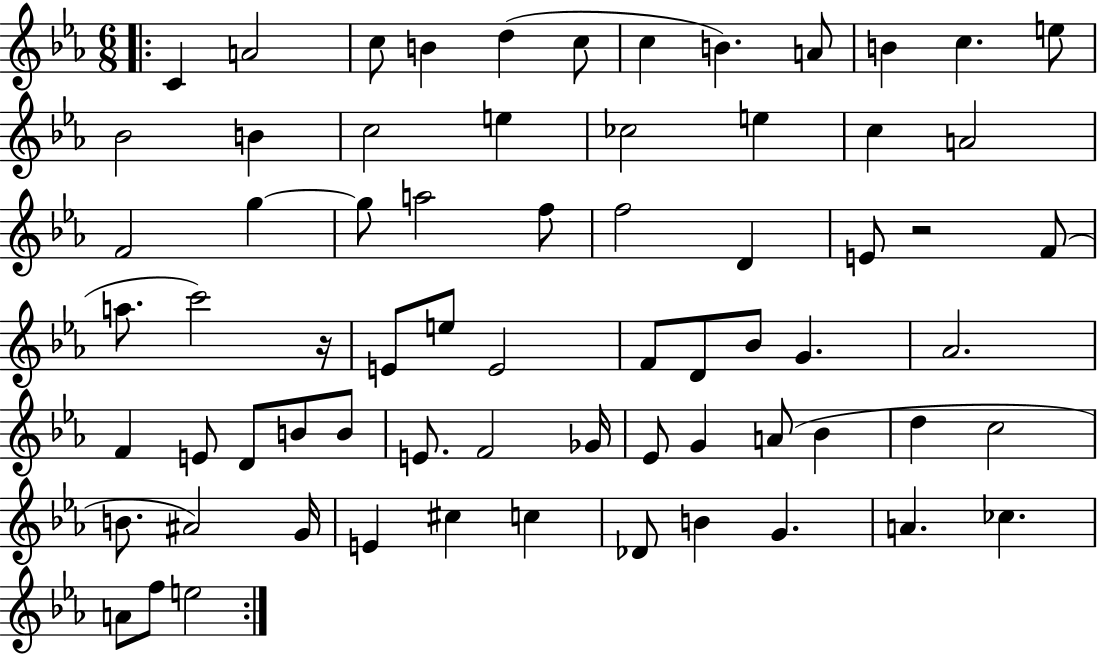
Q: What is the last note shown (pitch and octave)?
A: E5